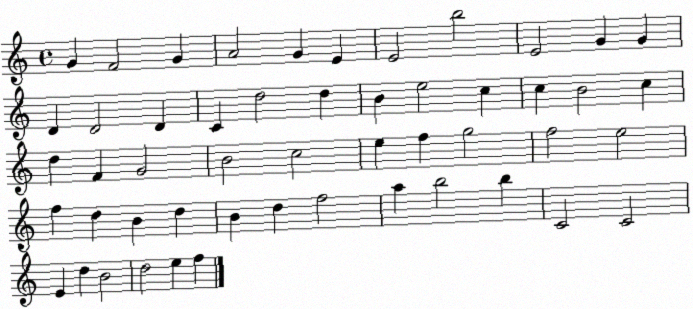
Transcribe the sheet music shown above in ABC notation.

X:1
T:
M:C
L:1/8
K:C
G2 F4 G2 | A4 G2 E2 | E4 b4 | E4 G2 G2 |
D2 D4 D2 | C2 d4 d2 | B2 e4 c2 | c2 B4 c2 |
d2 F2 G4 | B4 c4 | e2 f2 g4 | f4 e4 |
f2 d2 B2 d2 | B2 d2 f4 | a2 b4 b2 | C4 C4 |
E2 d2 B4 | d4 e2 f2 |]